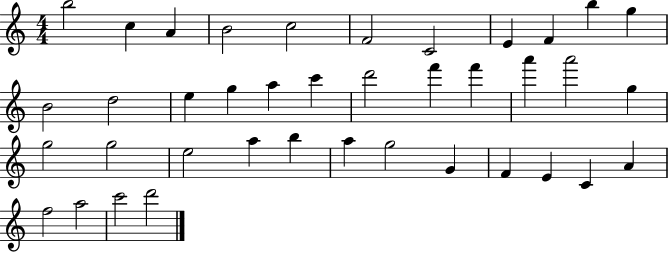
X:1
T:
M:4/4
L:1/8
K:C
b4 c2 A2 | B4 c4 | F4 C4 | E2 F2 b2 g2 |
B4 d4 | e2 g2 a2 c'2 | d'4 f'2 f'2 | a'2 a'4 g2 |
g4 g4 | e4 a2 b2 | a2 g4 G2 | F2 E2 C2 A2 |
f4 a4 | c'4 d'4 |]